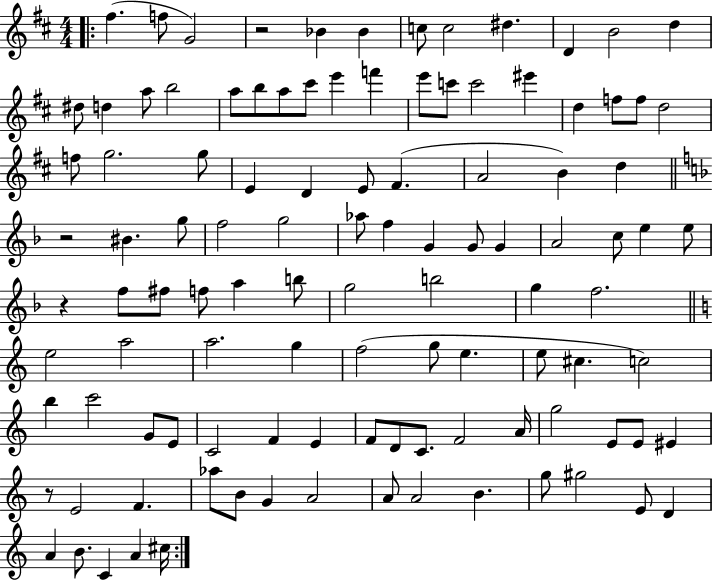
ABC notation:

X:1
T:
M:4/4
L:1/8
K:D
|: (f3 =f G4) | z4 _B2 _B2 | =c =c4 ^d3 | D2 B4 d2 |
^d =d2 a b4 | a b a c' e'2 =f'2 | e' =c' =c'4 ^e'2 | d2 =f =f d4 |
=f g6 g | E2 D2 E (F3 | A4 B2) d2 ||
K:F
z4 ^B3 g | f4 g4 | _a f2 G2 G G2 | A4 c e2 e |
z2 f ^f =f a2 =b | g4 =b4 | g2 f6 ||
K:C
e4 a4 | a6 g2 | (f4 g e3 | e ^c3 =c4) |
b2 c'4 G E | C4 F2 E2 | F D C3/2 F4 A/2 | g4 E E ^E2 |
z E4 F3 | _a B G2 =A4 | A A4 B3 | g ^g4 E D2 |
A2 B3/2 C2 A2 ^c/2 :|